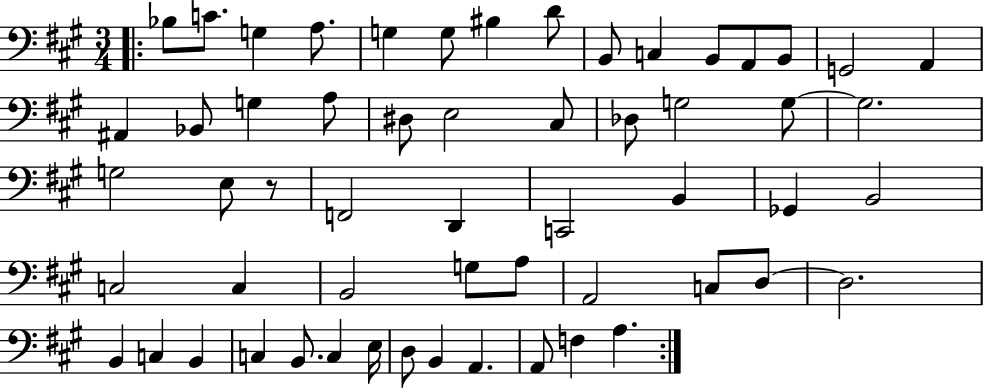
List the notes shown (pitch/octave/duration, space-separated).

Bb3/e C4/e. G3/q A3/e. G3/q G3/e B#3/q D4/e B2/e C3/q B2/e A2/e B2/e G2/h A2/q A#2/q Bb2/e G3/q A3/e D#3/e E3/h C#3/e Db3/e G3/h G3/e G3/h. G3/h E3/e R/e F2/h D2/q C2/h B2/q Gb2/q B2/h C3/h C3/q B2/h G3/e A3/e A2/h C3/e D3/e D3/h. B2/q C3/q B2/q C3/q B2/e. C3/q E3/s D3/e B2/q A2/q. A2/e F3/q A3/q.